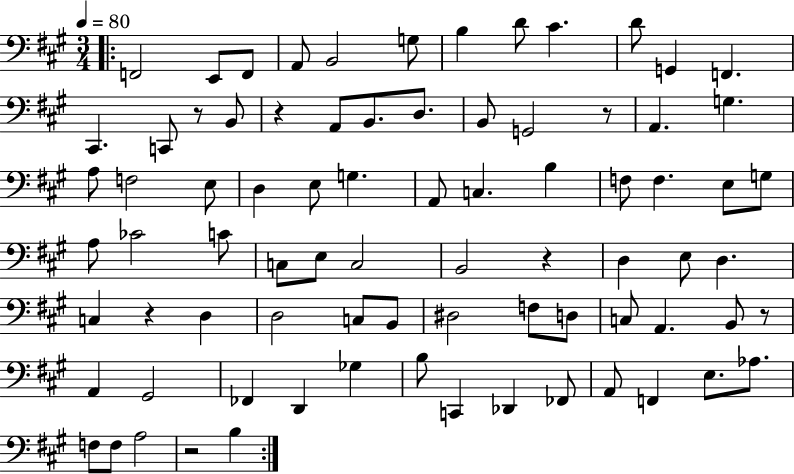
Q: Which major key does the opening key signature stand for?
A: A major